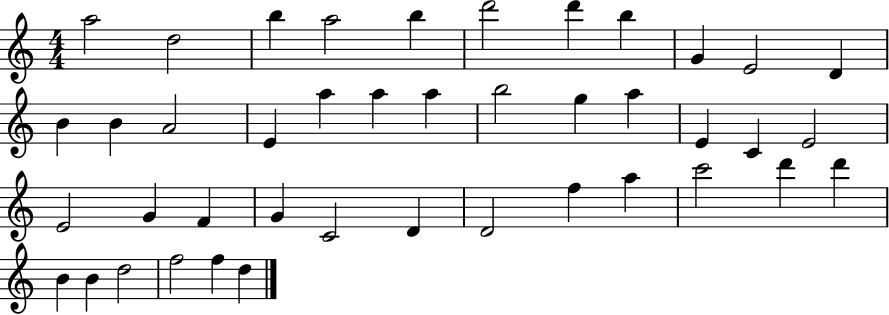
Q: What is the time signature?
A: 4/4